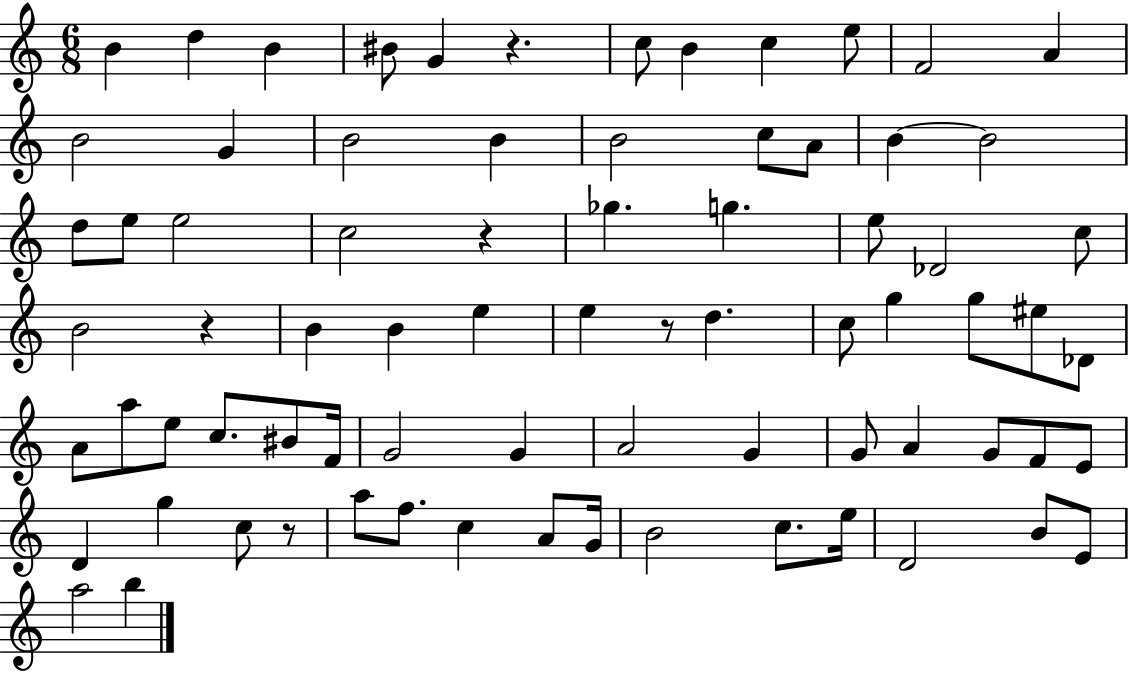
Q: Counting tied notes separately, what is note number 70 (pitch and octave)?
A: A5